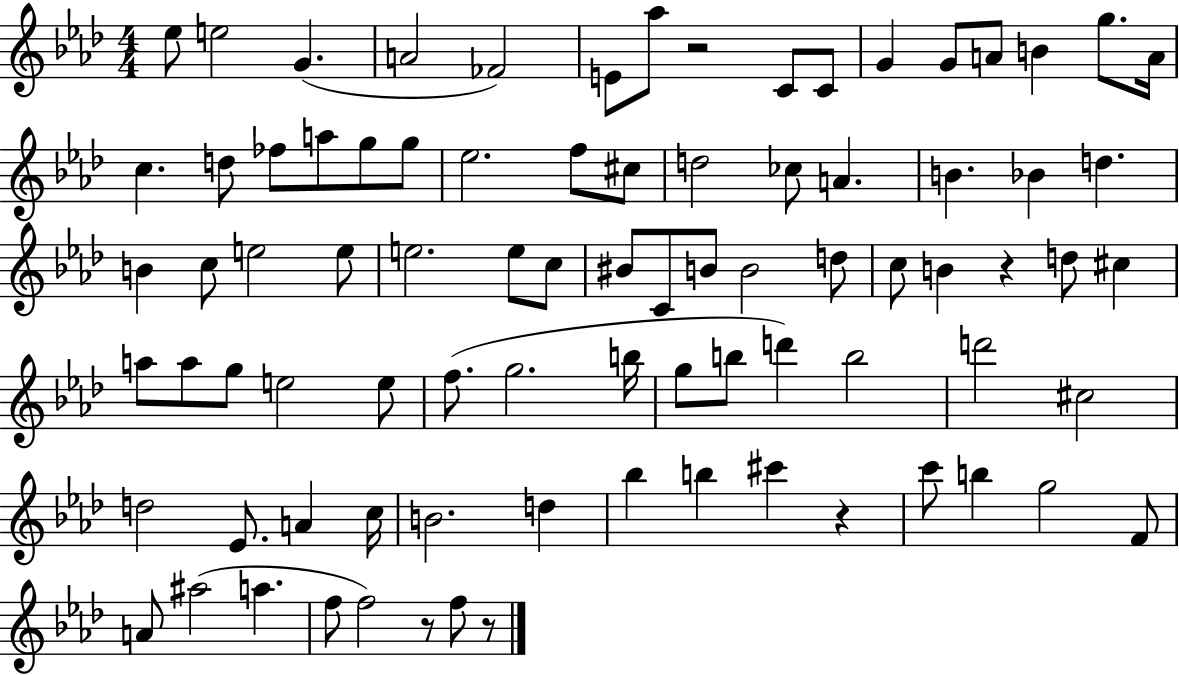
Eb5/e E5/h G4/q. A4/h Fb4/h E4/e Ab5/e R/h C4/e C4/e G4/q G4/e A4/e B4/q G5/e. A4/s C5/q. D5/e Fb5/e A5/e G5/e G5/e Eb5/h. F5/e C#5/e D5/h Cb5/e A4/q. B4/q. Bb4/q D5/q. B4/q C5/e E5/h E5/e E5/h. E5/e C5/e B#4/e C4/e B4/e B4/h D5/e C5/e B4/q R/q D5/e C#5/q A5/e A5/e G5/e E5/h E5/e F5/e. G5/h. B5/s G5/e B5/e D6/q B5/h D6/h C#5/h D5/h Eb4/e. A4/q C5/s B4/h. D5/q Bb5/q B5/q C#6/q R/q C6/e B5/q G5/h F4/e A4/e A#5/h A5/q. F5/e F5/h R/e F5/e R/e